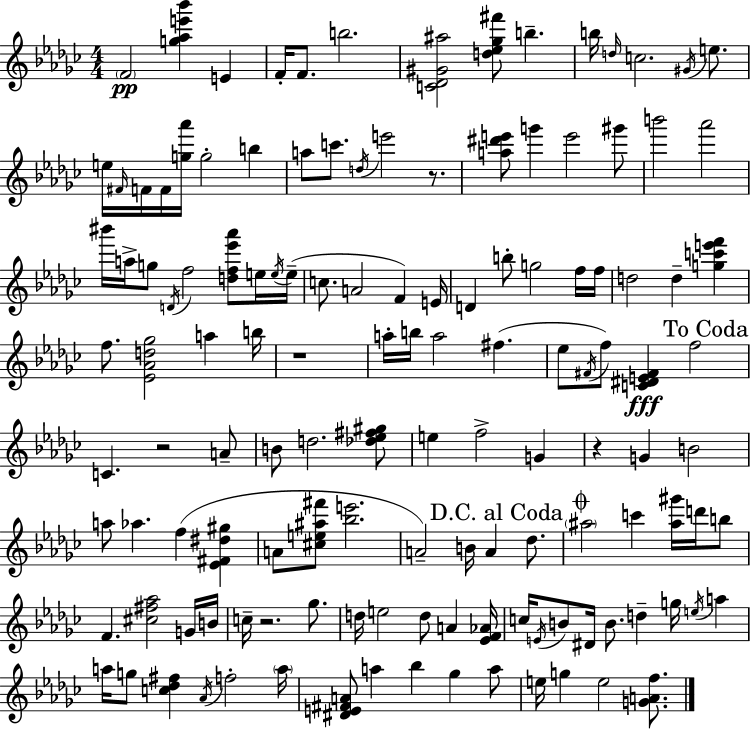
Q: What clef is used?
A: treble